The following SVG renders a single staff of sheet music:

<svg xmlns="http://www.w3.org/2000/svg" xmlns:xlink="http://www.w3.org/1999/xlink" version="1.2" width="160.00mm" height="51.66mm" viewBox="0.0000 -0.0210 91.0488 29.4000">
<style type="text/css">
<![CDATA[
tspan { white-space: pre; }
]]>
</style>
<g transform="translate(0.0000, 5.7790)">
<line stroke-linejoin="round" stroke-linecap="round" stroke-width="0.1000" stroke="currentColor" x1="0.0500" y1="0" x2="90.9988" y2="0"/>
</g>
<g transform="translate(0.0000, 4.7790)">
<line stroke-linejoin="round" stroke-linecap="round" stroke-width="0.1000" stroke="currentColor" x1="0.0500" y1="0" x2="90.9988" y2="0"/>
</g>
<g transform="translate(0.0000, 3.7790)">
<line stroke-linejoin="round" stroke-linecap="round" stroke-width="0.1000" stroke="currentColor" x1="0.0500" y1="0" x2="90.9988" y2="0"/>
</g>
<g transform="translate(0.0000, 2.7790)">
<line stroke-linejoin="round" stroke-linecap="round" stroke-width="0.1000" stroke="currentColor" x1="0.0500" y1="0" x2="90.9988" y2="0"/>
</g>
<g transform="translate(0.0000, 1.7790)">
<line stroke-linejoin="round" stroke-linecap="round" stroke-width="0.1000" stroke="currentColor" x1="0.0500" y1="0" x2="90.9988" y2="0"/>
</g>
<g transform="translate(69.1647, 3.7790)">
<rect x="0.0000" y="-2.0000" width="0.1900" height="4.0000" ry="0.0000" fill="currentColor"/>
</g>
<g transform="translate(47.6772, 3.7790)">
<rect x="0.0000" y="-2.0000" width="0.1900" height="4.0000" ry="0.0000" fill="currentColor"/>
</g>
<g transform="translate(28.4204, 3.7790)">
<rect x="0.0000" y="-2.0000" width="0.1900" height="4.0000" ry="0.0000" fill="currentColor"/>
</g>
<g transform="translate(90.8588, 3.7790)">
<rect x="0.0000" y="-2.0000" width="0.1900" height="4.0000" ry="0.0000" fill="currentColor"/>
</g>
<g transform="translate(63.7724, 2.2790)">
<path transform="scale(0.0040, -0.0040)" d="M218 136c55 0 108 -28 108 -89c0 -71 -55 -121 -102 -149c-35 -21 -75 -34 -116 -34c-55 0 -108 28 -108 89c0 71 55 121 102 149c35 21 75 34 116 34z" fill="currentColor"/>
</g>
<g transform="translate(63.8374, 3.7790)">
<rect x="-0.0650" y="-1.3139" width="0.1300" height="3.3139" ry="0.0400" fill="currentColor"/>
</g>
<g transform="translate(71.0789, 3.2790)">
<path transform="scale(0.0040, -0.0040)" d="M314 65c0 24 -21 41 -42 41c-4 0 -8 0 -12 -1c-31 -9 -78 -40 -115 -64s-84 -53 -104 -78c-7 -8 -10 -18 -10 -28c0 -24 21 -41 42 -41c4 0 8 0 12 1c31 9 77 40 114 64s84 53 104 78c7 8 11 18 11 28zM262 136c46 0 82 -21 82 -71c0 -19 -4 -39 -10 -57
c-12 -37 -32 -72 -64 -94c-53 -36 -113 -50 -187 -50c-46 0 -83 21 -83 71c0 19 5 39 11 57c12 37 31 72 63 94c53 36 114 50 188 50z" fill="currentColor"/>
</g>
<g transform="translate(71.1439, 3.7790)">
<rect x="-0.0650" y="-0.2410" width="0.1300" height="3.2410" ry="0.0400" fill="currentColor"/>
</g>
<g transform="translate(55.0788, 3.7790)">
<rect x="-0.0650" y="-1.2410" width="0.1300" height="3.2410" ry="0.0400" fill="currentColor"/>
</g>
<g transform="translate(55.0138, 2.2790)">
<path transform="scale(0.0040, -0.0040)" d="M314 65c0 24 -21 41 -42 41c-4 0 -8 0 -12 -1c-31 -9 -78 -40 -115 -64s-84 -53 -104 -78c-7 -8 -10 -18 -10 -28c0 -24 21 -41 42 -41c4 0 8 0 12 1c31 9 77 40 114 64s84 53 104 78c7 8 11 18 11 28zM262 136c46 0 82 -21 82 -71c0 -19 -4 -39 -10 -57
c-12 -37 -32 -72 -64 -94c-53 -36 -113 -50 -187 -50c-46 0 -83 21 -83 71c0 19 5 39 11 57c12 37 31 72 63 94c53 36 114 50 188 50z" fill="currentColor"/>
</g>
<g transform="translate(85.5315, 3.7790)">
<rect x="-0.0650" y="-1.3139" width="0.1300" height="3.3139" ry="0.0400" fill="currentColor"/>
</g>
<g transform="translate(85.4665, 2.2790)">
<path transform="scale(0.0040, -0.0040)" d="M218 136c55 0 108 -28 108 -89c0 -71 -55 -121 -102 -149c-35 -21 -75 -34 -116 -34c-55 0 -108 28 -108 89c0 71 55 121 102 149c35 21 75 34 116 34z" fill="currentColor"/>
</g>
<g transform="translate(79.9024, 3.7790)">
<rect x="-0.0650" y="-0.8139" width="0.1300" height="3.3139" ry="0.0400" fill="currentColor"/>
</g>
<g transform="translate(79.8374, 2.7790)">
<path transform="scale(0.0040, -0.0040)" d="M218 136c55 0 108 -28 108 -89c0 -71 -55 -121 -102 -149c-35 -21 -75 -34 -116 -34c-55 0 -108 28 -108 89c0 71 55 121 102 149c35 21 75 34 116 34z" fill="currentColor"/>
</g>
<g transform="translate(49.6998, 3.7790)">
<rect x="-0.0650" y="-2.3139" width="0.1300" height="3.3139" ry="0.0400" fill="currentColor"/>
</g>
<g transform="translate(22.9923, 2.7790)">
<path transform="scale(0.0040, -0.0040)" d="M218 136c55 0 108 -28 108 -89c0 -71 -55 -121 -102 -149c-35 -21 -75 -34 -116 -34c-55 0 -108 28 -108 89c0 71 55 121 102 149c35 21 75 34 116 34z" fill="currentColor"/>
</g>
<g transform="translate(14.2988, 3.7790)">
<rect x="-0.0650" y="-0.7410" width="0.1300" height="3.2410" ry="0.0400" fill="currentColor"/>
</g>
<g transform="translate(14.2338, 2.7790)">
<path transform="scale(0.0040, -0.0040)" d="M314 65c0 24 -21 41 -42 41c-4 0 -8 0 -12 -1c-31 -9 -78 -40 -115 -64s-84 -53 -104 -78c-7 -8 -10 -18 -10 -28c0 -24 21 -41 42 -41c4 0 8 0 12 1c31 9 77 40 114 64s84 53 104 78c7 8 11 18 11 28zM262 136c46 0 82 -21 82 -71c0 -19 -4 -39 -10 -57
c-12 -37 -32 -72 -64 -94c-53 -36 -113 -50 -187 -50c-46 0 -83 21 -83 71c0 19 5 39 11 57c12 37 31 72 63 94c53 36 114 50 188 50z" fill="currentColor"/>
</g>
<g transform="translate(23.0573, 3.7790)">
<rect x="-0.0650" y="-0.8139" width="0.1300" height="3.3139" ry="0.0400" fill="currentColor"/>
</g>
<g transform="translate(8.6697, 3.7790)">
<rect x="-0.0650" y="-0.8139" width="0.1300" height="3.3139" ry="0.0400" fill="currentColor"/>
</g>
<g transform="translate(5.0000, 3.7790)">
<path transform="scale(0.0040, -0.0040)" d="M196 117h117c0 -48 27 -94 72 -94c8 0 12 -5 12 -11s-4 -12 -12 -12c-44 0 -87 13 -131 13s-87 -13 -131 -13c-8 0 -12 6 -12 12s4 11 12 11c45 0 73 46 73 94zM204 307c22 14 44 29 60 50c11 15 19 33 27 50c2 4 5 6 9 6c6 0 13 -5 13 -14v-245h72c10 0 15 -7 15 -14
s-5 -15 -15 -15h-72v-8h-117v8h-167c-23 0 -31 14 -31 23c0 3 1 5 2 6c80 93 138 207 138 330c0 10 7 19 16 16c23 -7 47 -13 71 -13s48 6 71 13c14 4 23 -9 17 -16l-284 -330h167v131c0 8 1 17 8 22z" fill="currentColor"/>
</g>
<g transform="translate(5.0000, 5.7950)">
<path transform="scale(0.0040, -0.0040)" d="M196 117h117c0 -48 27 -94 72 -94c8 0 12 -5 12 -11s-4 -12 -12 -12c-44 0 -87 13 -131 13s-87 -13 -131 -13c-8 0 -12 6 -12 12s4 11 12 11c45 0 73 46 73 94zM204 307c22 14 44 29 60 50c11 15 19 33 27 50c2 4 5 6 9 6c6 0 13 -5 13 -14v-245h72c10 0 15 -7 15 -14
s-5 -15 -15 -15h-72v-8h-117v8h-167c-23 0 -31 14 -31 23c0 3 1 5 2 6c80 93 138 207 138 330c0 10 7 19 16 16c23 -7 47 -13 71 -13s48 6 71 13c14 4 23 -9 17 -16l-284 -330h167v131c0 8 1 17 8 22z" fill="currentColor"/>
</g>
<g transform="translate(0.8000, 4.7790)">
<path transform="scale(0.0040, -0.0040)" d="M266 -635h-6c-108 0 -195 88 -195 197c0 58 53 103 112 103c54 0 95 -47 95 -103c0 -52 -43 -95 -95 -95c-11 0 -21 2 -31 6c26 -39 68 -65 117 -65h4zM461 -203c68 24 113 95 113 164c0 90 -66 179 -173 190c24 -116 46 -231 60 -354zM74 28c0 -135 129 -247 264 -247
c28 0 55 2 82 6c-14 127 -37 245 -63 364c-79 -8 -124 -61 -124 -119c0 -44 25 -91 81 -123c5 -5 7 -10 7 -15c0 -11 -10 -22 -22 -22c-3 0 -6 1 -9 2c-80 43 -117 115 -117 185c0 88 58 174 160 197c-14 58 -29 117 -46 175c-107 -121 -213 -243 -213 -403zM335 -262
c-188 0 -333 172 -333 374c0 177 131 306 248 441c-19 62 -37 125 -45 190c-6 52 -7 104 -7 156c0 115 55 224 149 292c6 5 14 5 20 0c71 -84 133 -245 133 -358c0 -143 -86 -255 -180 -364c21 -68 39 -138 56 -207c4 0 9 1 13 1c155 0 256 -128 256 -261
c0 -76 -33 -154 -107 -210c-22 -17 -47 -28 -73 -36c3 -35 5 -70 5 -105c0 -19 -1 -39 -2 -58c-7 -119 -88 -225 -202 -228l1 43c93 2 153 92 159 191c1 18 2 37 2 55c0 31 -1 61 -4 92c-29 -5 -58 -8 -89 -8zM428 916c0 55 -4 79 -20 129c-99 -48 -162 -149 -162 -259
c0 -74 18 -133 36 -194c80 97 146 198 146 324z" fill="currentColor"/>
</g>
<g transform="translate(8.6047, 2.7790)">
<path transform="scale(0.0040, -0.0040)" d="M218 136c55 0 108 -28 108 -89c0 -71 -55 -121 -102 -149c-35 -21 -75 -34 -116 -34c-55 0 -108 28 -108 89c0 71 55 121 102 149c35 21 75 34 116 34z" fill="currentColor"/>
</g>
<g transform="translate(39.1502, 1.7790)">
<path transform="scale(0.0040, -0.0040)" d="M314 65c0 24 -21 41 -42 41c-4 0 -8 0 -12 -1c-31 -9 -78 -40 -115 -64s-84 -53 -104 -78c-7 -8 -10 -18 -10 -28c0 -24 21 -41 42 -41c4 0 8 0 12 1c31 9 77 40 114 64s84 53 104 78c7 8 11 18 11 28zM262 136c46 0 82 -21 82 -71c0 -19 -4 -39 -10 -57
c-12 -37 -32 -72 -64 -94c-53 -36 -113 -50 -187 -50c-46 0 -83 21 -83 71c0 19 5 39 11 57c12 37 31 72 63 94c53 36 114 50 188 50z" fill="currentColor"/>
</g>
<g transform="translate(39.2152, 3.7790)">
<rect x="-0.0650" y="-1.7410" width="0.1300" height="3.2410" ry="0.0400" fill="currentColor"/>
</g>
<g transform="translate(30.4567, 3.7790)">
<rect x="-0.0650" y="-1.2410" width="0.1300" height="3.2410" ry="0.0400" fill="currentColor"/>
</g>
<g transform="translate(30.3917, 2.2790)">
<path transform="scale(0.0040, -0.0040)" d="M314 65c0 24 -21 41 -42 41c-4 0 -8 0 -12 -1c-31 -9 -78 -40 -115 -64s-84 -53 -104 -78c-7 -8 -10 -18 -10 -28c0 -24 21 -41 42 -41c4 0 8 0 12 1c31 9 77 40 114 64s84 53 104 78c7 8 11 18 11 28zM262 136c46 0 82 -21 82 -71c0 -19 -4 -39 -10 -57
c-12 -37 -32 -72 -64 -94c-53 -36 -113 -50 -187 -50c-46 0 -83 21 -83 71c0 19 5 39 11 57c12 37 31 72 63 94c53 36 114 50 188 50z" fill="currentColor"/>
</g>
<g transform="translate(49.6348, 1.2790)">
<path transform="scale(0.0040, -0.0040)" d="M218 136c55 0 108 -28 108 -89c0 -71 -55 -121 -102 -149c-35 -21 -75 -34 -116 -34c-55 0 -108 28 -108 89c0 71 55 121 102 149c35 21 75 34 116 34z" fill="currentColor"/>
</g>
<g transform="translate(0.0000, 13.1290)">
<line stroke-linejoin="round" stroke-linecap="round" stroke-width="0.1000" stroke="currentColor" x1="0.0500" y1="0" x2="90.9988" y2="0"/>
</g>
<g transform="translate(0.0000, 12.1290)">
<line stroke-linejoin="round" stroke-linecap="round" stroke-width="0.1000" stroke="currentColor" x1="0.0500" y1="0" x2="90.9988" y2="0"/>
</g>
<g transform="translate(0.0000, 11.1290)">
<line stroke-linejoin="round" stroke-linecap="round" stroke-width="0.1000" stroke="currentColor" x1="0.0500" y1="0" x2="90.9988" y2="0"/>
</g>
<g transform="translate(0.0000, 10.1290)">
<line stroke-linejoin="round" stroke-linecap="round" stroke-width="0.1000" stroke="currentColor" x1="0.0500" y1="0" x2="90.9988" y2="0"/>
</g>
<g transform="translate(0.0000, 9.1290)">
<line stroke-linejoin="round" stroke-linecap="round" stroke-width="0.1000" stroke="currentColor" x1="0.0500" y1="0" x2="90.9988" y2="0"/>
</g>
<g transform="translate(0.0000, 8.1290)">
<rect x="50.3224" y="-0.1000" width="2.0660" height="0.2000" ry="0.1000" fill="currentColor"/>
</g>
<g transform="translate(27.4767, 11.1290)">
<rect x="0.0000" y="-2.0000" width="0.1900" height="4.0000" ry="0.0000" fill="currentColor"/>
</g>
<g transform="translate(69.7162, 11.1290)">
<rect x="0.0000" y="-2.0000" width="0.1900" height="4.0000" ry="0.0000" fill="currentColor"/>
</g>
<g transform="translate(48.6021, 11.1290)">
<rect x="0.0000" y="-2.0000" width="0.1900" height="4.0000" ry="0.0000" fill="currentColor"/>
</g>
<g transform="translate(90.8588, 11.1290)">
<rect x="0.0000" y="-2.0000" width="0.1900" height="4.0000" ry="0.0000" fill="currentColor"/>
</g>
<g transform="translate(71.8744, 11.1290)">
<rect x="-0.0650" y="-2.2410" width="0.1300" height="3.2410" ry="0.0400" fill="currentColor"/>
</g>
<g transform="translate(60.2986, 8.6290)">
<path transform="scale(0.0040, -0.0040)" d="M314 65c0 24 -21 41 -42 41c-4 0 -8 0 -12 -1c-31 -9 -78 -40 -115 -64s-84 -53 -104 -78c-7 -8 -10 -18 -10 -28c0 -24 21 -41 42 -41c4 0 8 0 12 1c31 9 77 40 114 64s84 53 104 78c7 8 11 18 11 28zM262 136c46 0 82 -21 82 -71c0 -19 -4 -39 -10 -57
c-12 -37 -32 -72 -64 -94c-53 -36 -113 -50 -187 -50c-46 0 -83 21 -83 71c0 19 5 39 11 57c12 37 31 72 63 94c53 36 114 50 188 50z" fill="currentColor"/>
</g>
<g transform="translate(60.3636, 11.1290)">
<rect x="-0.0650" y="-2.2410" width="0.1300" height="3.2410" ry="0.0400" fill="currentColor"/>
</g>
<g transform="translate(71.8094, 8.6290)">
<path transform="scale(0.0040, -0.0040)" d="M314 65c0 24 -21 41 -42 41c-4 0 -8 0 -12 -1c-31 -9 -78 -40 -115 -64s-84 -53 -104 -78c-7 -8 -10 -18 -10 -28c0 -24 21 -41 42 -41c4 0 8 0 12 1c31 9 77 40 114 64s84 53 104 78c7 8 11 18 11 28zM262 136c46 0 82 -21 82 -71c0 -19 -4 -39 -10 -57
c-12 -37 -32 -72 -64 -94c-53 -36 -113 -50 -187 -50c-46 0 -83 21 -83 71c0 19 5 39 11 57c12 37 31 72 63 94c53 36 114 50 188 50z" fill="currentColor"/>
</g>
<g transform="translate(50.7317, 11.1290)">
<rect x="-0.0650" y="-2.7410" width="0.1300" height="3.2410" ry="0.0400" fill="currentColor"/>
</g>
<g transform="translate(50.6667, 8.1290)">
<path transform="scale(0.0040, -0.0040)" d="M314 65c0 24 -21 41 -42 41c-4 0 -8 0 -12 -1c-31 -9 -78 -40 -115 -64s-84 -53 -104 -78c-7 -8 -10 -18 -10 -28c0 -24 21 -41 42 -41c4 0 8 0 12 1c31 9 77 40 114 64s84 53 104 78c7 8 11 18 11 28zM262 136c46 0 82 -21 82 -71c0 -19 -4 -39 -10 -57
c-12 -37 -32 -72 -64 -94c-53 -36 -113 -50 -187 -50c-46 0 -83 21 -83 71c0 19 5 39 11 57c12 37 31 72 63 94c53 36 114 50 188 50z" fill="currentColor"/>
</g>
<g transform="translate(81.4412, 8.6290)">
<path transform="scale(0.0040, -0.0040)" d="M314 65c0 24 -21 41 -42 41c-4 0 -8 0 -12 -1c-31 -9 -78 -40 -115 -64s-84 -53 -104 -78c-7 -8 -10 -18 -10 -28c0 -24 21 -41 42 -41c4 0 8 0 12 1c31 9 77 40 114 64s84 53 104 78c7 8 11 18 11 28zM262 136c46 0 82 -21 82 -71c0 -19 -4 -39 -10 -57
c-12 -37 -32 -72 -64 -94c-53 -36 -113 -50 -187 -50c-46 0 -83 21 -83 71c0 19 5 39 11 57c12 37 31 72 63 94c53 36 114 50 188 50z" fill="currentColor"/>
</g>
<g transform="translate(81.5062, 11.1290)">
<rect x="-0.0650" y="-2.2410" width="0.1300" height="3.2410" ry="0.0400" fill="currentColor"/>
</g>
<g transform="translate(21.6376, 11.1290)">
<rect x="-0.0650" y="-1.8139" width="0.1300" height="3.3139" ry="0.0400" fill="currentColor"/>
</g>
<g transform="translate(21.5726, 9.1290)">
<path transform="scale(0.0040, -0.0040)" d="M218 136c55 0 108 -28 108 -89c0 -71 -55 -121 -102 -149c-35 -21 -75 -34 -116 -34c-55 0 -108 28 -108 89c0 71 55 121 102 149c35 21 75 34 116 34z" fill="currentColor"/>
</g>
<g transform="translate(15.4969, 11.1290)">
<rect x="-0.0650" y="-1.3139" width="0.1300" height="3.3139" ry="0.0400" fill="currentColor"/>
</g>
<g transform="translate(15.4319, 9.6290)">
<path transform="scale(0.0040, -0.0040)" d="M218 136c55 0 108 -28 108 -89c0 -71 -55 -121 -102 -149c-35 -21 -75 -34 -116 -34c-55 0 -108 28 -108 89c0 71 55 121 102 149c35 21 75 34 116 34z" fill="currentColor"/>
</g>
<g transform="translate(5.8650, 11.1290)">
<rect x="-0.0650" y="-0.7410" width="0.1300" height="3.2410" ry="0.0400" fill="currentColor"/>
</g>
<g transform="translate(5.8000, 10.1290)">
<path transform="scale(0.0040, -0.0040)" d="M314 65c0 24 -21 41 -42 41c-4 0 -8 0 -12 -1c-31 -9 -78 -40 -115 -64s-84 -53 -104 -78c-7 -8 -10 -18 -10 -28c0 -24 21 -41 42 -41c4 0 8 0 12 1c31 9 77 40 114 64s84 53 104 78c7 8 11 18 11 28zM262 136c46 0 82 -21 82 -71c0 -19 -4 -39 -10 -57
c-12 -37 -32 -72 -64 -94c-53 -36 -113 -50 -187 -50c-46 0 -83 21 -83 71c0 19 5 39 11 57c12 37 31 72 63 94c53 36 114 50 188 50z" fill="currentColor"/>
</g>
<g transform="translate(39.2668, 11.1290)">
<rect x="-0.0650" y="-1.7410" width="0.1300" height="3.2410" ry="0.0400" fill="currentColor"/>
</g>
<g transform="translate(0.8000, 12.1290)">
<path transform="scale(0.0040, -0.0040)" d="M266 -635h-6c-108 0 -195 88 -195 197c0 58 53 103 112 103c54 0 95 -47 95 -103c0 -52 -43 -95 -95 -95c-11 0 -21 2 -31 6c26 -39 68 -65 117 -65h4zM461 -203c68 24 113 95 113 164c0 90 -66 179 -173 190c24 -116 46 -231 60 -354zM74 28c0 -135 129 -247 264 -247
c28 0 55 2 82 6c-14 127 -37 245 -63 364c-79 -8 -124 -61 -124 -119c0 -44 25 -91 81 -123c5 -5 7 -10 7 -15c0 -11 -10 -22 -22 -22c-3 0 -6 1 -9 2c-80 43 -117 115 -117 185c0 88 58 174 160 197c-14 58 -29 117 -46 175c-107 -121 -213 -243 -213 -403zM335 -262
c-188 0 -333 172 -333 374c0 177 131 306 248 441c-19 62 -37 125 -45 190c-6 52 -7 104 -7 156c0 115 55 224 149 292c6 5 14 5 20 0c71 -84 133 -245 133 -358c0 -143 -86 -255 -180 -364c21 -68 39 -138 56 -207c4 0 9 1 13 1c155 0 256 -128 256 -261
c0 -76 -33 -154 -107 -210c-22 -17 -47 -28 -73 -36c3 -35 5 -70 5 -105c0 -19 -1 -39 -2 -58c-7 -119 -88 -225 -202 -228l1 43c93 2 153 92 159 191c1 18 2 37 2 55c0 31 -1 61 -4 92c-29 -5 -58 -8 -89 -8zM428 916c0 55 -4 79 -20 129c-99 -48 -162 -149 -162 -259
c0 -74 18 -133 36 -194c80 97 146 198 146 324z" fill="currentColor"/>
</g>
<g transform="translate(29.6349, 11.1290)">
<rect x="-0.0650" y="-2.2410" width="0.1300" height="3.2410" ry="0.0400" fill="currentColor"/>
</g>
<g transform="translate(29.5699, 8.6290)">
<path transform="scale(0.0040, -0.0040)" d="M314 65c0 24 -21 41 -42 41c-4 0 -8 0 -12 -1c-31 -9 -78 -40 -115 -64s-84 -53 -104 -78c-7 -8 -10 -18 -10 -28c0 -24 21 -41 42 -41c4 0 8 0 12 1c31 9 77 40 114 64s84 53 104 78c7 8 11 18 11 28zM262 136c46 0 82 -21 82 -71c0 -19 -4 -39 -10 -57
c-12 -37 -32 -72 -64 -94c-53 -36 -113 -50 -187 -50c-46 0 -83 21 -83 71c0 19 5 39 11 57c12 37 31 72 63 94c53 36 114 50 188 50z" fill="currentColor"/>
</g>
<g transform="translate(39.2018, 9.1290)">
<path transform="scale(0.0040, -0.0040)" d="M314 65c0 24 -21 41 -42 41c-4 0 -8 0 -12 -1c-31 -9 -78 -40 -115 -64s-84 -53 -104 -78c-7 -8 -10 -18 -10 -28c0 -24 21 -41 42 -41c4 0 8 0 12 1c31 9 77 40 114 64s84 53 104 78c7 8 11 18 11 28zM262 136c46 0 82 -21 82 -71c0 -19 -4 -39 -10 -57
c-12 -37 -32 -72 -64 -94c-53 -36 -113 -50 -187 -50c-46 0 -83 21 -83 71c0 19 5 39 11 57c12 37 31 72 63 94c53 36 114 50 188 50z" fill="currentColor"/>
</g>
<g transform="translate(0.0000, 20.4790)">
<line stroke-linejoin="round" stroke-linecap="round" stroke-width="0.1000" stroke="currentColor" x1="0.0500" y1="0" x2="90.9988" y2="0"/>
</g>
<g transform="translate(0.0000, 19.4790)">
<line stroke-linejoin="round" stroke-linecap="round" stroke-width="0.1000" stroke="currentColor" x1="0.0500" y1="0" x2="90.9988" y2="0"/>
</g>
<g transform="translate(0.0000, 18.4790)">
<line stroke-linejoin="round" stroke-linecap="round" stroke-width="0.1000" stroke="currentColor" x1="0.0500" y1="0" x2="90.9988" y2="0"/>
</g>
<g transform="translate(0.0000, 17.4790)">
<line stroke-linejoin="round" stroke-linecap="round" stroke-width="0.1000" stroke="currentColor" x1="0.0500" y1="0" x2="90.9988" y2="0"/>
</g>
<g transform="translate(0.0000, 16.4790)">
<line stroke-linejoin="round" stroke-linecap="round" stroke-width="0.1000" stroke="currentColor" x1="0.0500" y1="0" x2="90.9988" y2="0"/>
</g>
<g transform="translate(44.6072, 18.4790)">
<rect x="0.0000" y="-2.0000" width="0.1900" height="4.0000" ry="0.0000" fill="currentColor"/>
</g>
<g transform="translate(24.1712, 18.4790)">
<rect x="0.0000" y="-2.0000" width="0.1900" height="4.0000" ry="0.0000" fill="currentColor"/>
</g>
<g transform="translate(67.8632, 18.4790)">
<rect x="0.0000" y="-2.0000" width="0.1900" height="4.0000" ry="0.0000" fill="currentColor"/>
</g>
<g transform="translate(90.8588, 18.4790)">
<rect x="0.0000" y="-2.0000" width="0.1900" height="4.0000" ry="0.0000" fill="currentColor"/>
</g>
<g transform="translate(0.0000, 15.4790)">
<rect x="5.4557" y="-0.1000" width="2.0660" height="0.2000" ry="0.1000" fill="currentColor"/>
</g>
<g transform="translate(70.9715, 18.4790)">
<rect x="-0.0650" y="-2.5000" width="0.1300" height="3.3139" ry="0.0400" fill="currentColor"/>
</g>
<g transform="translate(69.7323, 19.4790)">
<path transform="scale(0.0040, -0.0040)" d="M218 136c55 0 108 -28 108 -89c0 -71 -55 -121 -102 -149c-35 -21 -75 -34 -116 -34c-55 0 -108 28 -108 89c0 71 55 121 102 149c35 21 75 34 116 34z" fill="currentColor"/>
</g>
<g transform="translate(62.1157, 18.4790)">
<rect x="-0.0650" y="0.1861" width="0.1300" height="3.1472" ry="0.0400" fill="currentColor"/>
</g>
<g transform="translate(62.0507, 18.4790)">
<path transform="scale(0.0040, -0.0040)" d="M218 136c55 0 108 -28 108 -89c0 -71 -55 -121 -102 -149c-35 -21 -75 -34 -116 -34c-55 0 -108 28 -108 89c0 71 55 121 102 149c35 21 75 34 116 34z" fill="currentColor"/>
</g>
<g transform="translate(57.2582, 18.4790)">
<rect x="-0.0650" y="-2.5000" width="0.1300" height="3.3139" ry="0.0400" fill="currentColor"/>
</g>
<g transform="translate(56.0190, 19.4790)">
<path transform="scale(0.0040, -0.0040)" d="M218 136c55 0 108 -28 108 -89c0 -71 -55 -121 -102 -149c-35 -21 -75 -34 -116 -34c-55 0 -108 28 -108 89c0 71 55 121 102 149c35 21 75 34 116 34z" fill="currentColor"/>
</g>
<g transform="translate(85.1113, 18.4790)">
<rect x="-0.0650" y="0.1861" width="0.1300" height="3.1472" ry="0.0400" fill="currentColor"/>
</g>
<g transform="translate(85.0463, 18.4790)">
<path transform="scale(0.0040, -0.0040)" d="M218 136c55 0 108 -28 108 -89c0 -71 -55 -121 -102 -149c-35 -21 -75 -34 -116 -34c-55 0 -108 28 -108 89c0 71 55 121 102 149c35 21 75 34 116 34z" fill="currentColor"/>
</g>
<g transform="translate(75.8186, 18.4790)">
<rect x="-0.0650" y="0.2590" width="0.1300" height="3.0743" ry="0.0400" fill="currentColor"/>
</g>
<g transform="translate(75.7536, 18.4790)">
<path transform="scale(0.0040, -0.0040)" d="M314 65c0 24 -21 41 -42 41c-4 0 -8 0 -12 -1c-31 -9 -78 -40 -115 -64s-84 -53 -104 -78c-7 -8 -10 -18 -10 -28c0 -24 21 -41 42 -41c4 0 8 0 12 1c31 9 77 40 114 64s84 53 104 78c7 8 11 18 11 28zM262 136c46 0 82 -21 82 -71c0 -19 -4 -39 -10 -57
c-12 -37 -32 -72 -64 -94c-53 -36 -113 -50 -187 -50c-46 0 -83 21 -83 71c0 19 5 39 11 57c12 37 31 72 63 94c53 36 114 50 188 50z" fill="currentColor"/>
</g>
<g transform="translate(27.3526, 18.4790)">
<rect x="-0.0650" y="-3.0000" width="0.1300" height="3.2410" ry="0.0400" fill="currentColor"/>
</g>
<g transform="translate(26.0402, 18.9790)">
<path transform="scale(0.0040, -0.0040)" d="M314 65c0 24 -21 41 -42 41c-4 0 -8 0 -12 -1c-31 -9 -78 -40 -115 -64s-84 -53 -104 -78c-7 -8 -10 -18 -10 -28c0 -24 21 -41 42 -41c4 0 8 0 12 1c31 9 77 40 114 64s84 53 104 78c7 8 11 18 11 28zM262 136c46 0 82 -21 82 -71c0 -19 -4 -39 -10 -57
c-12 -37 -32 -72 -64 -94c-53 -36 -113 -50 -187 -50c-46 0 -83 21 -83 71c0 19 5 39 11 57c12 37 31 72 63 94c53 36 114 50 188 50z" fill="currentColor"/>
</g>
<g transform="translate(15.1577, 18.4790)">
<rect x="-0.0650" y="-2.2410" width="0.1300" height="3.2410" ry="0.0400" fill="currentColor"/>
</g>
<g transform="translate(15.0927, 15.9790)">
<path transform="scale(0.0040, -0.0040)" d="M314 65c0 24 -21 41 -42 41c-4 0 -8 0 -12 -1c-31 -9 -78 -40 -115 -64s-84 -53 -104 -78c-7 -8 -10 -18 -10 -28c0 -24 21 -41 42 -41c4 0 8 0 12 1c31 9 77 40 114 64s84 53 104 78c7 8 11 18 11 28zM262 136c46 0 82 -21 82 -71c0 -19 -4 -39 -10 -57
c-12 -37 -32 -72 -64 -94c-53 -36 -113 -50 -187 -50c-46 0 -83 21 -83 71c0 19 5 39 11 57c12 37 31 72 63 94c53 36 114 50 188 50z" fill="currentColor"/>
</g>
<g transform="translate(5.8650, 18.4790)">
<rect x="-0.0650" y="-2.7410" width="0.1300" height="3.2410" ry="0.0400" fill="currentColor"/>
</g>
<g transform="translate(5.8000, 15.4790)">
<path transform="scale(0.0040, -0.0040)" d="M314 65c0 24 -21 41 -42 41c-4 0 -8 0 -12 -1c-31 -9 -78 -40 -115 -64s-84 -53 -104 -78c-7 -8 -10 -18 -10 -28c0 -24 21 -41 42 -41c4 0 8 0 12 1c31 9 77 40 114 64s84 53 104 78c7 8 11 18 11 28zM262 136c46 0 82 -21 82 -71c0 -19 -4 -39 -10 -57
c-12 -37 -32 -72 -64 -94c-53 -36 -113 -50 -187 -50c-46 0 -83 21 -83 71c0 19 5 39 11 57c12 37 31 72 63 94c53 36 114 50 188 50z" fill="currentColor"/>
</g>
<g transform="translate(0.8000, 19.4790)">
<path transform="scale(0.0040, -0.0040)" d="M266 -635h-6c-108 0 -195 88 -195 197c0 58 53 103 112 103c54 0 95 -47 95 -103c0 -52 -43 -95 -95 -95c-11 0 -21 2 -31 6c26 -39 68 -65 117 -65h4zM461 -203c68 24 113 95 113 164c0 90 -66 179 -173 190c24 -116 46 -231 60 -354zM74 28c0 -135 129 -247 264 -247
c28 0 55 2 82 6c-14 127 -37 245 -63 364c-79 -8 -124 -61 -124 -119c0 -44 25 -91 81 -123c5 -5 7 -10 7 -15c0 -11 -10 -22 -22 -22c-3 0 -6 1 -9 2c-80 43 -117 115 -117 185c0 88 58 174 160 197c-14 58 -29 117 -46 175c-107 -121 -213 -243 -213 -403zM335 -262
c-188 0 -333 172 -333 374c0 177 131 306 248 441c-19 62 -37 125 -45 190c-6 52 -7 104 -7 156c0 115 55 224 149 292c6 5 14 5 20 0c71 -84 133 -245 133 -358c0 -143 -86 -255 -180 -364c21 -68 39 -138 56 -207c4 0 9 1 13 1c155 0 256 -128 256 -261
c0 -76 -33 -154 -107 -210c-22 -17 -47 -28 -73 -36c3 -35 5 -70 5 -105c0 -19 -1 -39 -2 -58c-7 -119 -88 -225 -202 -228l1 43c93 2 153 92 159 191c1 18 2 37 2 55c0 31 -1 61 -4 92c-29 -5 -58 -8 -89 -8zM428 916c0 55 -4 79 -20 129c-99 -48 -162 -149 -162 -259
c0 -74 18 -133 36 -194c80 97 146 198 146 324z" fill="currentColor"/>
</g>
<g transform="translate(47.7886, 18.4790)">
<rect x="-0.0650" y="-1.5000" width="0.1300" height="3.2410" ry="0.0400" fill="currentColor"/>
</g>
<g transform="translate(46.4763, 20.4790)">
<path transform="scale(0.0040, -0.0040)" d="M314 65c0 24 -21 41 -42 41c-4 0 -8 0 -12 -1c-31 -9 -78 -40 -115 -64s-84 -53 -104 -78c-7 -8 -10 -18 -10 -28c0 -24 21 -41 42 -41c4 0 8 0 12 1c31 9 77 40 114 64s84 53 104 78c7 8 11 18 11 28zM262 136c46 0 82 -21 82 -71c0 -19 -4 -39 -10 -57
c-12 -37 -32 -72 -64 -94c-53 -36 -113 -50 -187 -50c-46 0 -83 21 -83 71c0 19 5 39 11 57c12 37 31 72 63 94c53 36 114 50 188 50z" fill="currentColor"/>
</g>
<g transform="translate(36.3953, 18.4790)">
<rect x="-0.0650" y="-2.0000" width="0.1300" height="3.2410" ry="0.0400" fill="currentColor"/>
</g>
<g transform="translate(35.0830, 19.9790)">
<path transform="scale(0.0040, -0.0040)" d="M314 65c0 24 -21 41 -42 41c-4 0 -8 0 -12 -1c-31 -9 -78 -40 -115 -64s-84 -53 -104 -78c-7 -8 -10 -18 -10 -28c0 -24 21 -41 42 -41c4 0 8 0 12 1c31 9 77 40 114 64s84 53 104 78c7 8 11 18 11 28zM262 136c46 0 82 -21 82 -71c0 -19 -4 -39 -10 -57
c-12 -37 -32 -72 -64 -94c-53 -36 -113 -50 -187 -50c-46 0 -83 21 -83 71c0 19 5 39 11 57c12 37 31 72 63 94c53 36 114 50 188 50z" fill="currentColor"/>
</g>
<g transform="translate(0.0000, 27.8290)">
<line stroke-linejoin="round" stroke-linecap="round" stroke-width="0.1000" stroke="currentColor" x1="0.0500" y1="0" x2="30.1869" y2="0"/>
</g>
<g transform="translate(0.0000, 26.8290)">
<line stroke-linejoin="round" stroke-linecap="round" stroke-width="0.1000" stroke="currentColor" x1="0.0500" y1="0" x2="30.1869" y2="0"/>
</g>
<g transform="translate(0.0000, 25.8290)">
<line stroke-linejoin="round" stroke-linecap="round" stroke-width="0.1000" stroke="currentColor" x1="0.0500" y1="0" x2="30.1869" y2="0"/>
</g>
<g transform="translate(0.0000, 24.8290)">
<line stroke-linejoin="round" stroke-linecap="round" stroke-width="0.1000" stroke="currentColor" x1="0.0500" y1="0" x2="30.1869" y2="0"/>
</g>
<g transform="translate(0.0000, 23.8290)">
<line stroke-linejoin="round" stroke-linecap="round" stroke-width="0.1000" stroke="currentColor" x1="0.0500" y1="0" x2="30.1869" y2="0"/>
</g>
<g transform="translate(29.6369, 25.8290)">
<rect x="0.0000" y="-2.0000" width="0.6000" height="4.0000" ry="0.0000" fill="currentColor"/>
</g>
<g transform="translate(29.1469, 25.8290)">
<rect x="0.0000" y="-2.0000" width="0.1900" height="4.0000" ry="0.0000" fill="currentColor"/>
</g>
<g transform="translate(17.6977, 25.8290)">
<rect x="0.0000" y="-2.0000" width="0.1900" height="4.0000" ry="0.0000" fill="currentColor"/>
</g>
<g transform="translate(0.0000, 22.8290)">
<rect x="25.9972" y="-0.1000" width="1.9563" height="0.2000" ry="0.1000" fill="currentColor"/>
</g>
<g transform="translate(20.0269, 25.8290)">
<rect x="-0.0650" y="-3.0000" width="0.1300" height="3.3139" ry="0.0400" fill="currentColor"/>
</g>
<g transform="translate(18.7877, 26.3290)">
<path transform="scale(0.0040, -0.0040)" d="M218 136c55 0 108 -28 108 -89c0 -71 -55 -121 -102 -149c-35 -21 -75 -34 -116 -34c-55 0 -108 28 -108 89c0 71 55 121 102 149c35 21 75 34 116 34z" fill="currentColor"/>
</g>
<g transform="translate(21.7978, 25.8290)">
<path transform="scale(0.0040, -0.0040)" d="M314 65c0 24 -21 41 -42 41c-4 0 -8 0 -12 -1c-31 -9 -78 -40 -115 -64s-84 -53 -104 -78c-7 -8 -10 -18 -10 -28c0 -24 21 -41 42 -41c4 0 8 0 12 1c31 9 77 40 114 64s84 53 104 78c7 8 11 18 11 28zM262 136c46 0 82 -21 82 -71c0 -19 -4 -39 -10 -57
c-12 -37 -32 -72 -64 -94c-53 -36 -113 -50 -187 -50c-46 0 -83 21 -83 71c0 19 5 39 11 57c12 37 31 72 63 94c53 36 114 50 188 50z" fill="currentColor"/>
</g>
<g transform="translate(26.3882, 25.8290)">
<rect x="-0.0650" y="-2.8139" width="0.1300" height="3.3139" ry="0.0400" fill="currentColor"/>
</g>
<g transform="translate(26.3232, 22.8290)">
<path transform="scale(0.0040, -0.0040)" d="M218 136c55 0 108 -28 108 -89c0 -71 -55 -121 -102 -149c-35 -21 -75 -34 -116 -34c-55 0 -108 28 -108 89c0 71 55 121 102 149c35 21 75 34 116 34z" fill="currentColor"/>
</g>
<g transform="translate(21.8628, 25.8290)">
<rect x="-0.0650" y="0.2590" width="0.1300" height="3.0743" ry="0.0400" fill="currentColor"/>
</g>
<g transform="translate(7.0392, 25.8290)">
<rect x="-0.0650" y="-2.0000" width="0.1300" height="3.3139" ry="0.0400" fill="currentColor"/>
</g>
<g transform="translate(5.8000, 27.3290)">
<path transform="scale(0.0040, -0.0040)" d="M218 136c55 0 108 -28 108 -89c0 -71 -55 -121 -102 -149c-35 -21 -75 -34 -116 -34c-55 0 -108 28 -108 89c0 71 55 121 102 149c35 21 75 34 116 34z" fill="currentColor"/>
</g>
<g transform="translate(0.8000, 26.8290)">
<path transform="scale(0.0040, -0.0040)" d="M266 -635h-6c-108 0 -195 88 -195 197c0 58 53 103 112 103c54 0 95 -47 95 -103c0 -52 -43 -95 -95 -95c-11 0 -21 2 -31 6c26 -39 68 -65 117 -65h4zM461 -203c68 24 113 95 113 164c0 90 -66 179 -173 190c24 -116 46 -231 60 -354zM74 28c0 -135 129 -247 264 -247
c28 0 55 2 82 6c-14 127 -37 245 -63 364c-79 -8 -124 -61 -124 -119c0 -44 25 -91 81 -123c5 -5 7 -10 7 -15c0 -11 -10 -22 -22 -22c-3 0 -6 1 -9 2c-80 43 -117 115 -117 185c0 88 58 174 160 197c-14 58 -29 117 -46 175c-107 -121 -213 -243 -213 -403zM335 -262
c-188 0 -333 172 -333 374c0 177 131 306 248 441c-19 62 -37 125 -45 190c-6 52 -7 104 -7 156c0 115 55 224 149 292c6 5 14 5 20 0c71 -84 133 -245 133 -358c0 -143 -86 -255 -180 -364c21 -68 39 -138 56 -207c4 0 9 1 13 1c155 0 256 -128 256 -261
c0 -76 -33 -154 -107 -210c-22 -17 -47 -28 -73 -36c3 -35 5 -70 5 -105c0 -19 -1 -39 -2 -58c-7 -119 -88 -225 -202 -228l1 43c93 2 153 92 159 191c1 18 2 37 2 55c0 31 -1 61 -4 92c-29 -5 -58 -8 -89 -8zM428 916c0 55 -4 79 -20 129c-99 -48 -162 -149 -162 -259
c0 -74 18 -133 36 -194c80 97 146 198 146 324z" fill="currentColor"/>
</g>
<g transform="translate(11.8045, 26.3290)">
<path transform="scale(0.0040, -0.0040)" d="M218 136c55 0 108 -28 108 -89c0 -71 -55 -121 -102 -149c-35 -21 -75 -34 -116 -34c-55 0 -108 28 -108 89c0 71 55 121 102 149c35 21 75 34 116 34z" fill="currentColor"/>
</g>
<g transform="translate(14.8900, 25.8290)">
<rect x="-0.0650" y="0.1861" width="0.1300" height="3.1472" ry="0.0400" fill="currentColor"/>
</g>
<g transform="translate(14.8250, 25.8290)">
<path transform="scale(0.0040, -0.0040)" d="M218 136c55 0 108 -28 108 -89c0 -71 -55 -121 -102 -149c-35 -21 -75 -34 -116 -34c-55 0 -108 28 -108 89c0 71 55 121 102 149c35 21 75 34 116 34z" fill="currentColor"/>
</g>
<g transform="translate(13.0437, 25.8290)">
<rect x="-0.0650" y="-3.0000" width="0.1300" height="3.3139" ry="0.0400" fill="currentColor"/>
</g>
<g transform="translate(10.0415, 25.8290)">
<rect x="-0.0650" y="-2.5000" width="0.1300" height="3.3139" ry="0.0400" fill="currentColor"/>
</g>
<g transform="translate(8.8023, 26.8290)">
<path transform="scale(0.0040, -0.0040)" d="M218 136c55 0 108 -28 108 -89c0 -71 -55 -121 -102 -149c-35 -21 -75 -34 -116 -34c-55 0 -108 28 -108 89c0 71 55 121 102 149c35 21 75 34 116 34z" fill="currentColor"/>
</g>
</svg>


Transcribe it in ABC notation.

X:1
T:
M:4/4
L:1/8
K:C
d2 d4 d2 | e4 f4 | g2 e4 e2 | c4 d2 e2 |
d4 e2 f2 | g4 f4 | a4 g4 | g4 g4 |
a4 g4 | A4 F4 | E4 G2 B2 | G2 B4 B2 |
F2 G2 A2 B2 | A2 B4 a2 |]